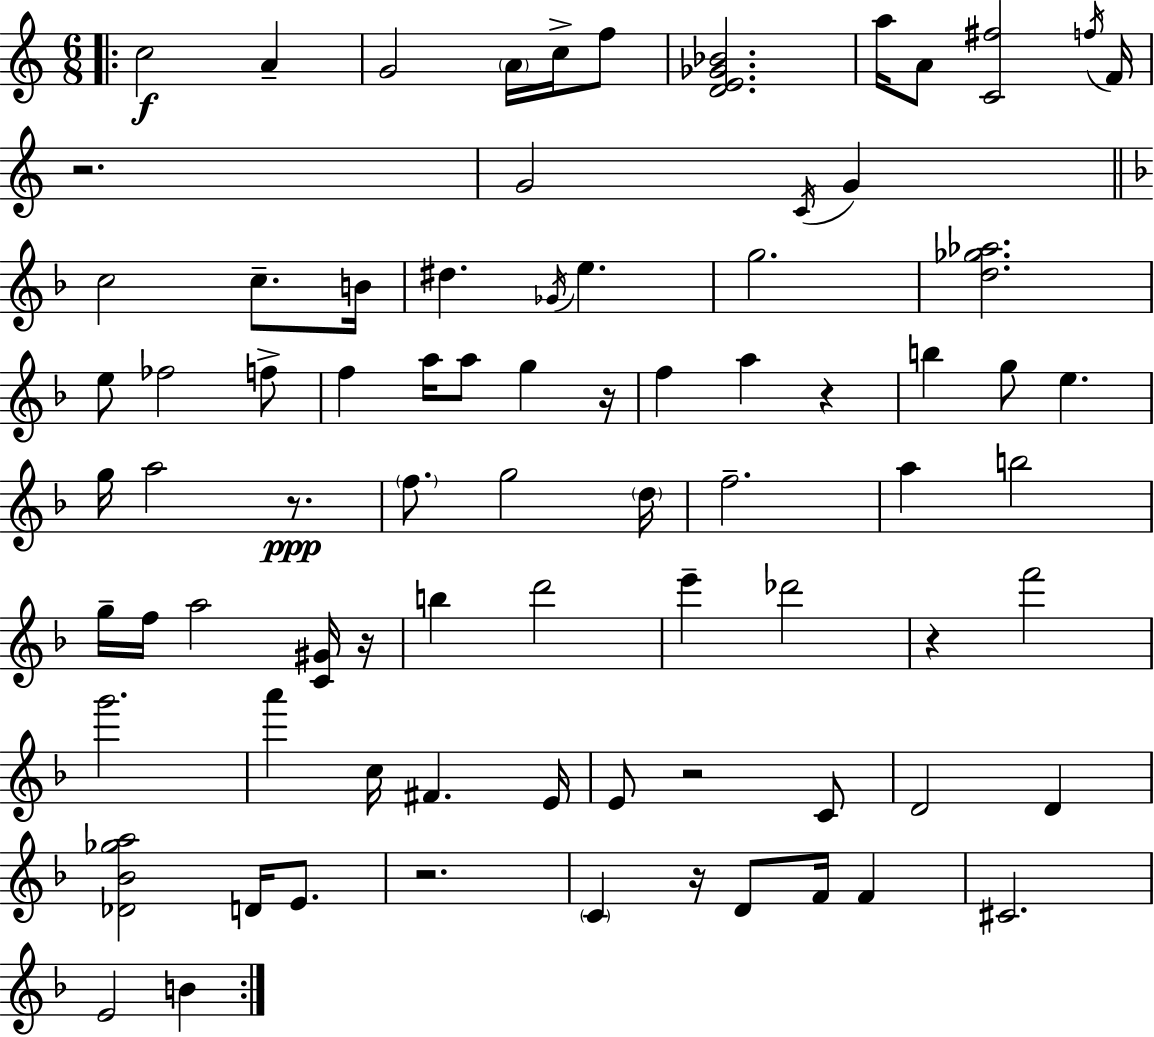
{
  \clef treble
  \numericTimeSignature
  \time 6/8
  \key c \major
  \repeat volta 2 { \bar ".|:" c''2\f a'4-- | g'2 \parenthesize a'16 c''16-> f''8 | <d' e' ges' bes'>2. | a''16 a'8 <c' fis''>2 \acciaccatura { f''16 } f'16 | \break r2. | g'2 \acciaccatura { c'16 } g'4 | \bar "||" \break \key f \major c''2 c''8.-- b'16 | dis''4. \acciaccatura { ges'16 } e''4. | g''2. | <d'' ges'' aes''>2. | \break e''8 fes''2 f''8-> | f''4 a''16 a''8 g''4 r16 | f''4 a''4 r4 | b''4 g''8 e''4. | \break g''16 a''2 r8.\ppp | \parenthesize f''8. g''2 \parenthesize d''16 | f''2.-- | a''4 b''2 | \break g''16-- f''16 a''2 <c' gis'>16 r16 | b''4 d'''2 | e'''4-- des'''2 | r4 f'''2 | \break g'''2. | a'''4 c''16 fis'4. e'16 | e'8 r2 c'8 | d'2 d'4 | \break <des' bes' ges'' a''>2 d'16 e'8. | r2. | \parenthesize c'4 r16 d'8 f'16 f'4 | cis'2. | \break e'2 b'4 | }
}